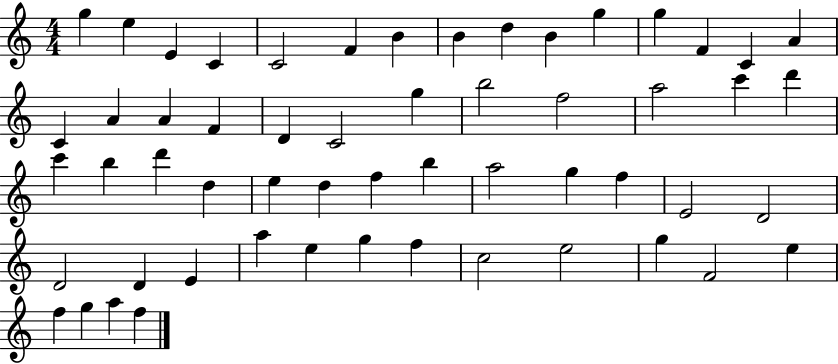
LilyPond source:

{
  \clef treble
  \numericTimeSignature
  \time 4/4
  \key c \major
  g''4 e''4 e'4 c'4 | c'2 f'4 b'4 | b'4 d''4 b'4 g''4 | g''4 f'4 c'4 a'4 | \break c'4 a'4 a'4 f'4 | d'4 c'2 g''4 | b''2 f''2 | a''2 c'''4 d'''4 | \break c'''4 b''4 d'''4 d''4 | e''4 d''4 f''4 b''4 | a''2 g''4 f''4 | e'2 d'2 | \break d'2 d'4 e'4 | a''4 e''4 g''4 f''4 | c''2 e''2 | g''4 f'2 e''4 | \break f''4 g''4 a''4 f''4 | \bar "|."
}